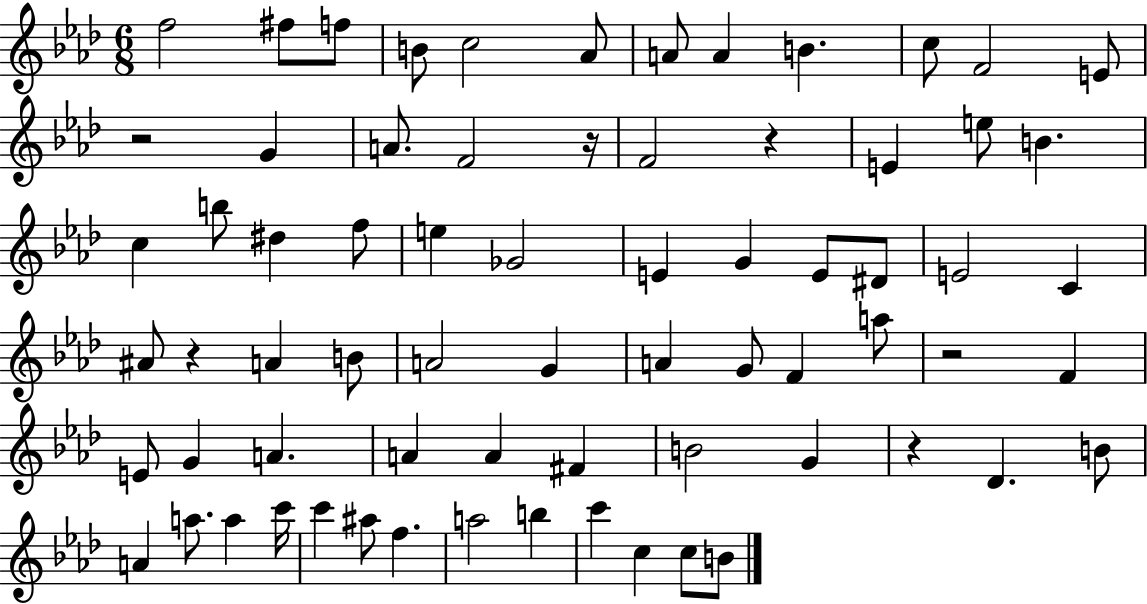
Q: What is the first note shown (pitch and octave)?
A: F5